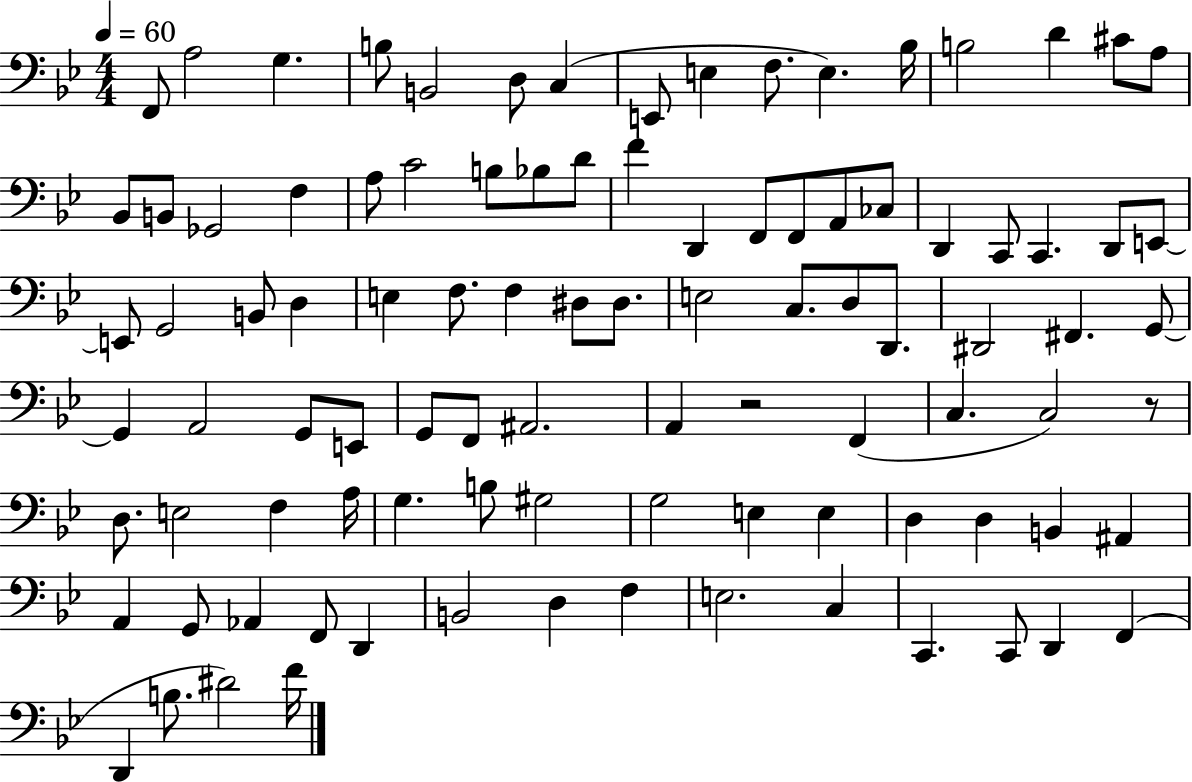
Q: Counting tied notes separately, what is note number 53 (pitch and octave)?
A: G2